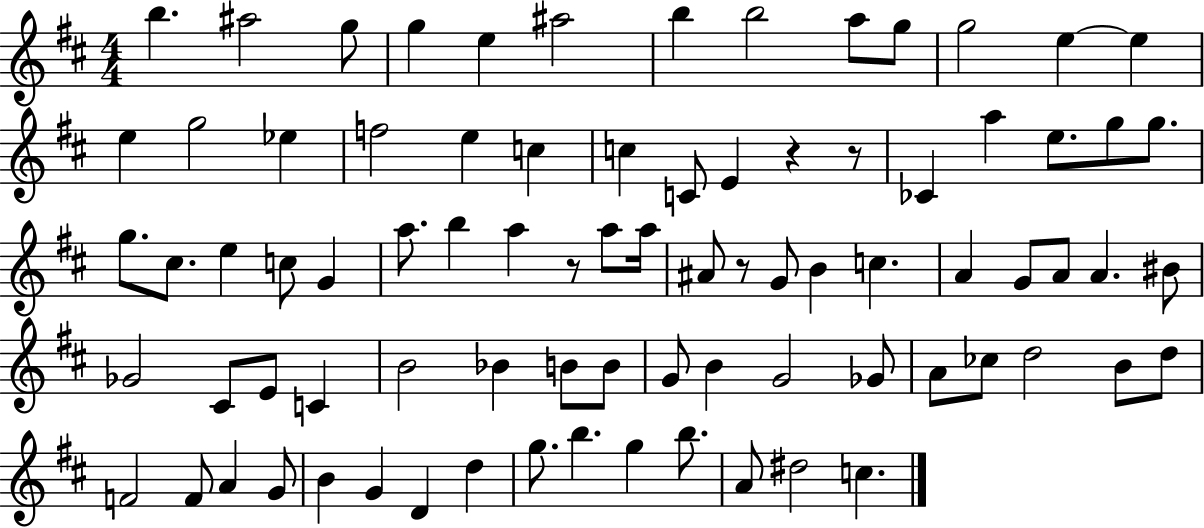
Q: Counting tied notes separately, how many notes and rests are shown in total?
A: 82